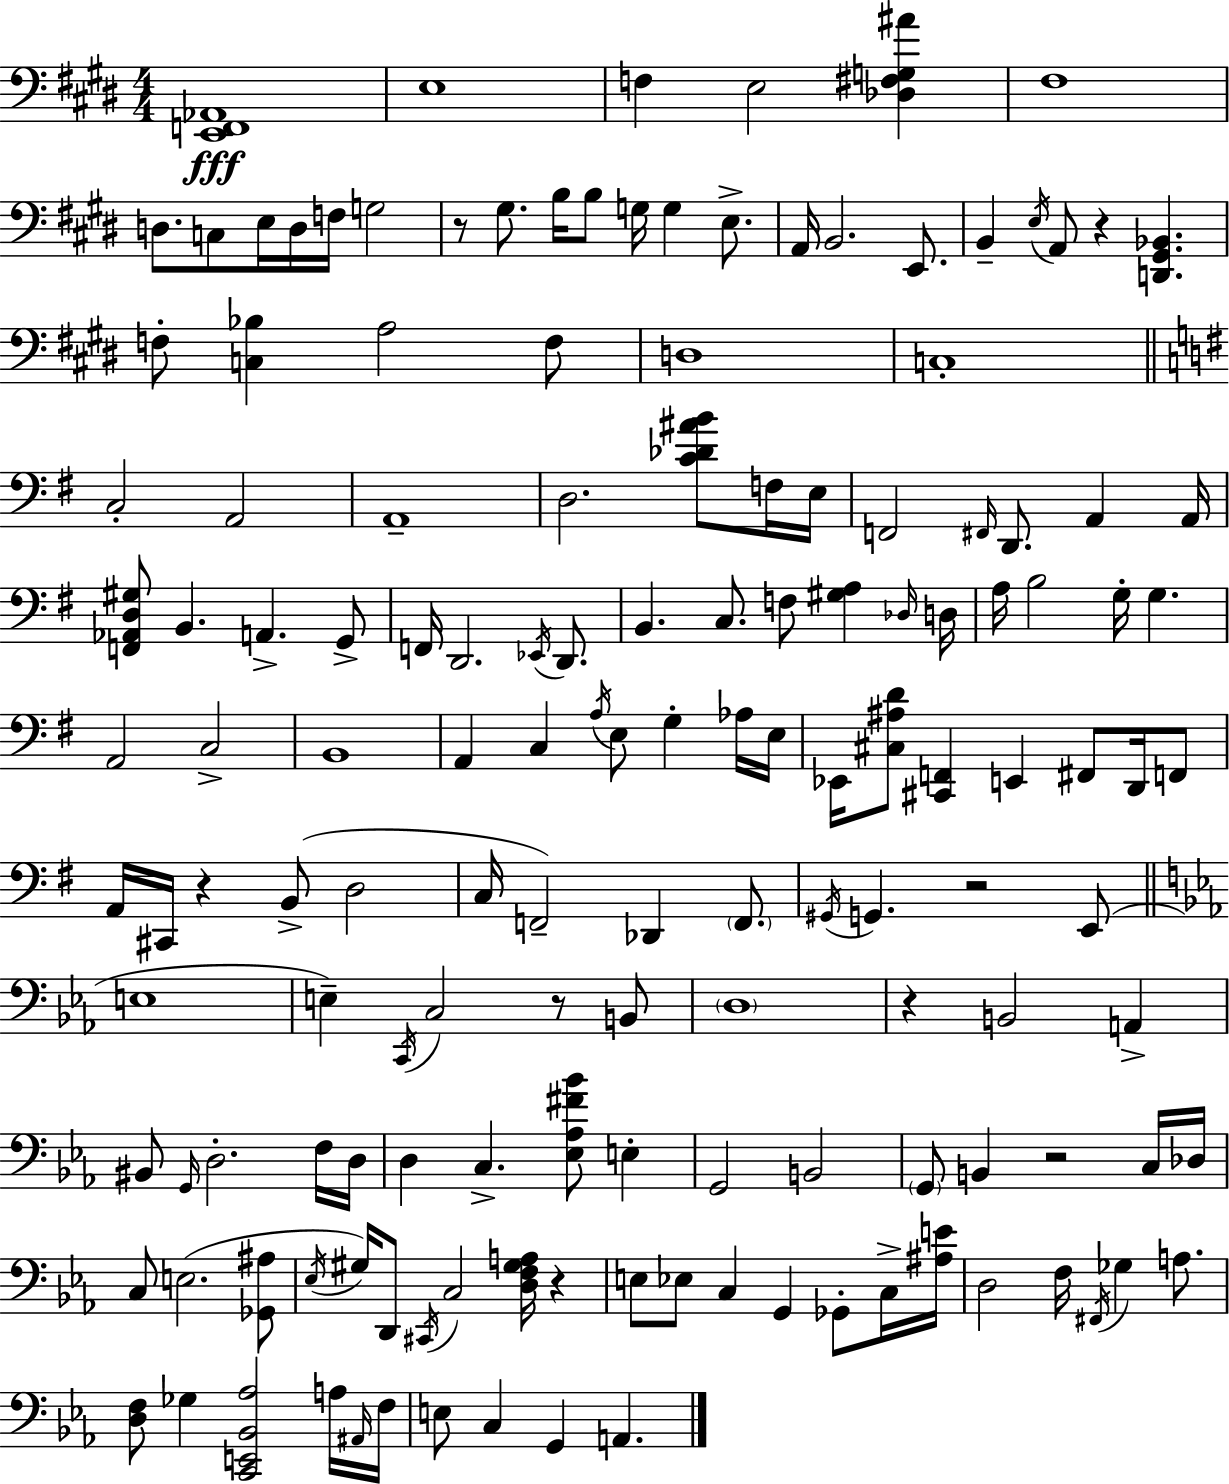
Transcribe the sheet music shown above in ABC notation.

X:1
T:
M:4/4
L:1/8
K:E clef=bass
!fff![E,,=F,,_A,,]8 | E,8 | =F,2 E,4 [_D,^F,=G,^A]2 | F,8 |
=D,3/2 =C, E,/2 =D,/2 =F,/2 =G,4 | z G,3/2 B,/2 B, =G,/2 =G,2 !accent!E,3/2 | A,,/2 B,,6 E,,3/2 | !tenuto!B,,2 {/E,/2} A,, z2 [=D,,G,,_B,,]3 |
.=F, [=C,_B,]2 A,4 =F, | =D,8 | .=C,8 ||
K:G clef=bass
.C,4 A,,4 | !tenuto!A,,8 | D,6 [C_D^AB] =F,/2 E,/2 | =F,,4 {^F,,/2} D,,3/2 A,,2 A,,/2 |
[=F,,_A,,D,^G,] B,,3 !accent!=A,,3 !accent!=G,, | =F,,/2 D,,6 {/_E,,/2} D,,3/2 | B,,3 C,3/2 =F, [^G,A,]2 {_D,/2} =D,/2 | A,/2 B,4 .G,/2 G,3 |
A,,4 !accent!C,4 | B,,8 | A,,2 C,2 {/A,/2} E, .G,2 _A,/2 E,/2 | _E,,/2 [^C,^A,D] [^C,,=F,,]2 =E,,2 ^F,, D,,/2 =F,, |
A,,/2 ^C,,/2 z2 (!accent!B,, D,4 | C,/2 !tenuto!=F,,4) _D,,2 =F,,3/2 | {/^G,,/2} =G,,3 z4 (E,, ||
K:Cm clef=bass
=E,8 | !tenuto!=E,2) {/C,,/2} C,4 z =B,, | D,8 | z2 =B,,4 !accent!=A,,2 |
^B,, {G,,/2} .D,6 F,/2 D,/2 | D,2 !accent!C,3 [E,A,^FB] .=E,2 | G,,4 =B,,4 | G,, =B,,2 z4 C,/2 _D,/2 |
C, (=E,6 [_G,,^A,] | {/E,/2} ^G,/2) D,, {/^C,,/2} =C,4 [D,F,^G,=A,]/2 z2 | =E, _E, C,2 G,,2 ._G,, !accent!C,/2 [^A,=E]/2 | D,4 F,/2 {/^F,,/2} _G,2 =A,3/2 |
[D,F,] _G,2 [C,,=E,,B,,A,]4 =A,/2 {^A,,/2} F,/2 | =E, C,2 G,,2 =A,,3 |]